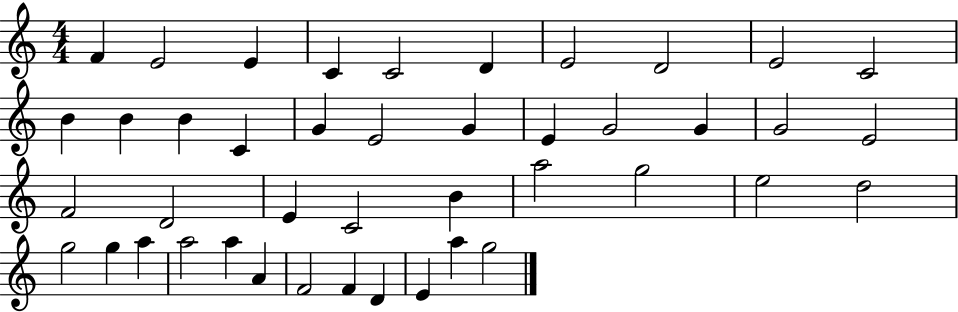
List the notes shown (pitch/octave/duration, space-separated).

F4/q E4/h E4/q C4/q C4/h D4/q E4/h D4/h E4/h C4/h B4/q B4/q B4/q C4/q G4/q E4/h G4/q E4/q G4/h G4/q G4/h E4/h F4/h D4/h E4/q C4/h B4/q A5/h G5/h E5/h D5/h G5/h G5/q A5/q A5/h A5/q A4/q F4/h F4/q D4/q E4/q A5/q G5/h